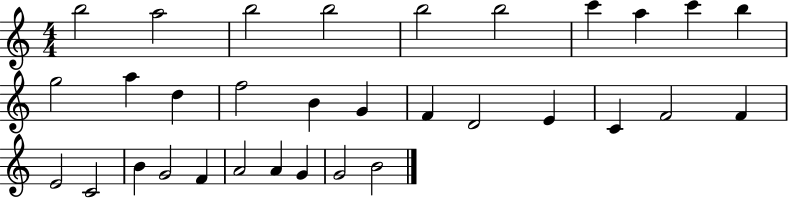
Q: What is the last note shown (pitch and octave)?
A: B4